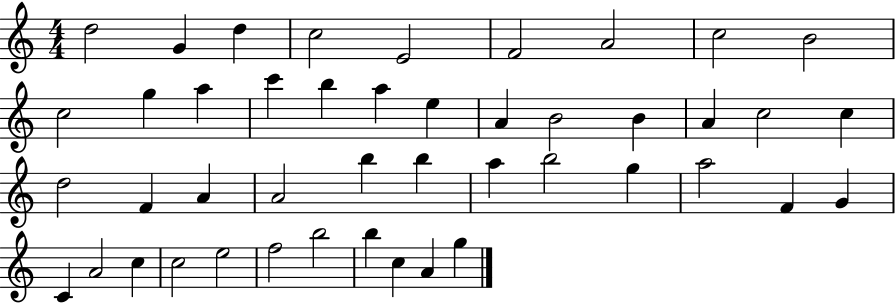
{
  \clef treble
  \numericTimeSignature
  \time 4/4
  \key c \major
  d''2 g'4 d''4 | c''2 e'2 | f'2 a'2 | c''2 b'2 | \break c''2 g''4 a''4 | c'''4 b''4 a''4 e''4 | a'4 b'2 b'4 | a'4 c''2 c''4 | \break d''2 f'4 a'4 | a'2 b''4 b''4 | a''4 b''2 g''4 | a''2 f'4 g'4 | \break c'4 a'2 c''4 | c''2 e''2 | f''2 b''2 | b''4 c''4 a'4 g''4 | \break \bar "|."
}